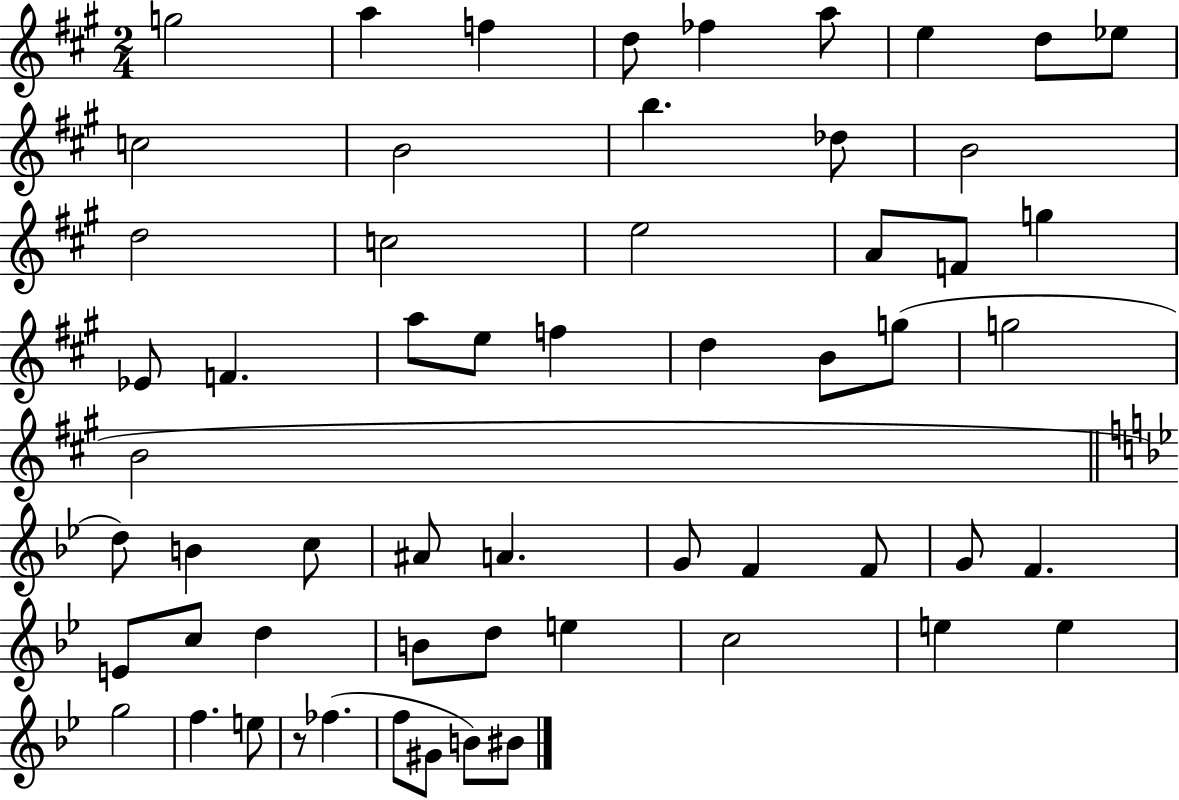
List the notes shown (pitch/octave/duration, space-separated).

G5/h A5/q F5/q D5/e Fb5/q A5/e E5/q D5/e Eb5/e C5/h B4/h B5/q. Db5/e B4/h D5/h C5/h E5/h A4/e F4/e G5/q Eb4/e F4/q. A5/e E5/e F5/q D5/q B4/e G5/e G5/h B4/h D5/e B4/q C5/e A#4/e A4/q. G4/e F4/q F4/e G4/e F4/q. E4/e C5/e D5/q B4/e D5/e E5/q C5/h E5/q E5/q G5/h F5/q. E5/e R/e Fb5/q. F5/e G#4/e B4/e B#4/e